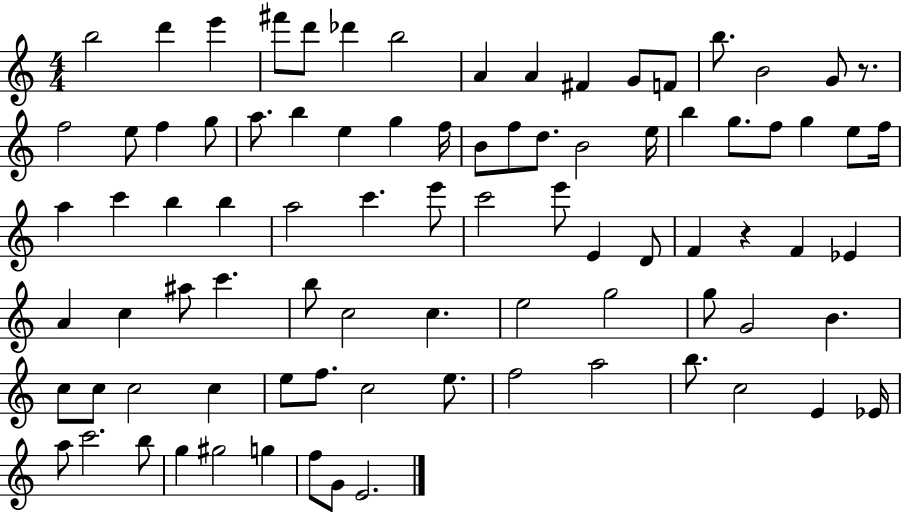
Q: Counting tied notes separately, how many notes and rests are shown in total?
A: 86